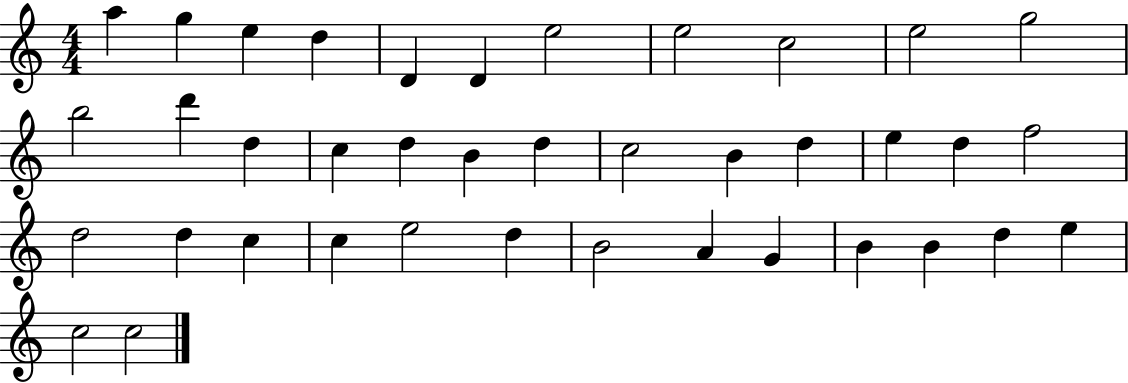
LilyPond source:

{
  \clef treble
  \numericTimeSignature
  \time 4/4
  \key c \major
  a''4 g''4 e''4 d''4 | d'4 d'4 e''2 | e''2 c''2 | e''2 g''2 | \break b''2 d'''4 d''4 | c''4 d''4 b'4 d''4 | c''2 b'4 d''4 | e''4 d''4 f''2 | \break d''2 d''4 c''4 | c''4 e''2 d''4 | b'2 a'4 g'4 | b'4 b'4 d''4 e''4 | \break c''2 c''2 | \bar "|."
}